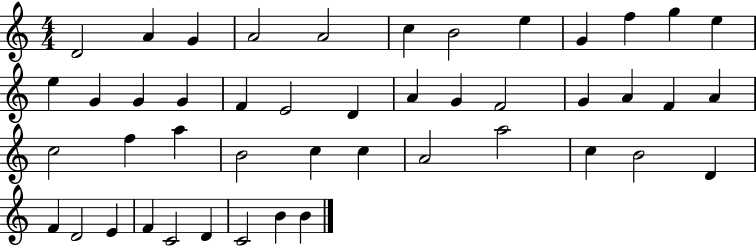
{
  \clef treble
  \numericTimeSignature
  \time 4/4
  \key c \major
  d'2 a'4 g'4 | a'2 a'2 | c''4 b'2 e''4 | g'4 f''4 g''4 e''4 | \break e''4 g'4 g'4 g'4 | f'4 e'2 d'4 | a'4 g'4 f'2 | g'4 a'4 f'4 a'4 | \break c''2 f''4 a''4 | b'2 c''4 c''4 | a'2 a''2 | c''4 b'2 d'4 | \break f'4 d'2 e'4 | f'4 c'2 d'4 | c'2 b'4 b'4 | \bar "|."
}